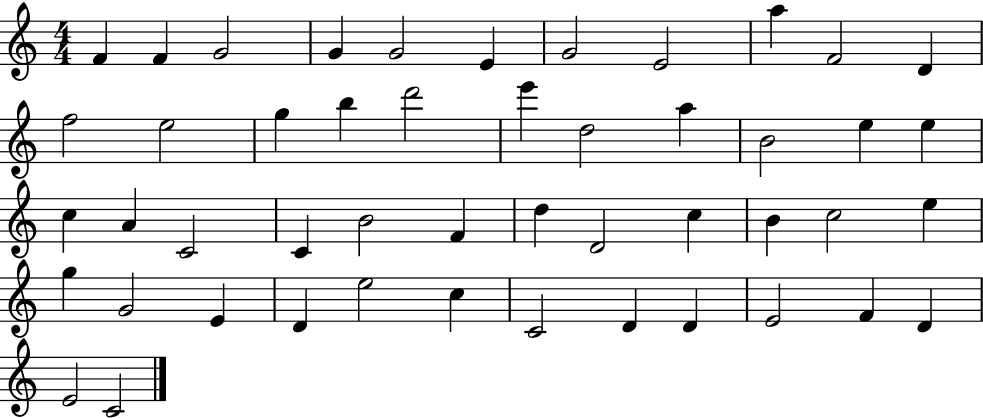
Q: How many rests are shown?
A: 0